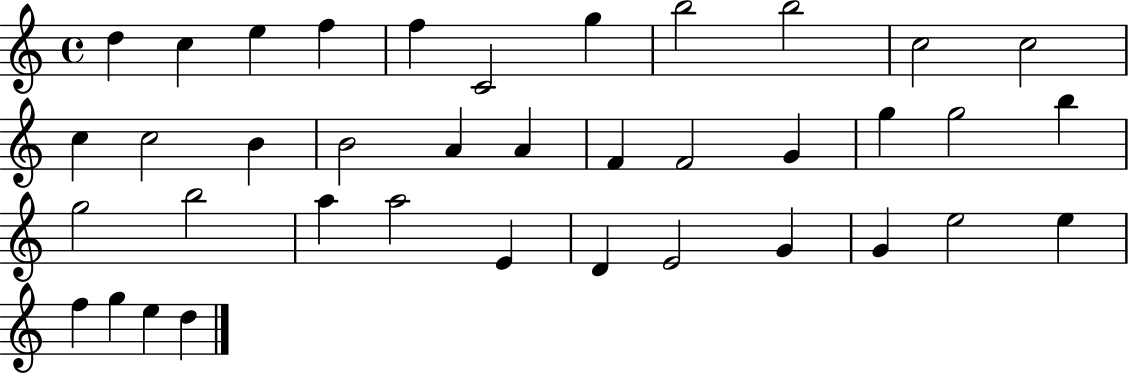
X:1
T:
M:C
L:1/8
K:C
d2 c2 e2 f2 | f2 C4 g2 | b4 b4 | c4 c4 |
c2 c4 B2 | B4 A2 A2 | F2 F4 G2 | g2 g4 b2 |
g4 b4 | a2 a4 E2 | D2 E4 G2 | G2 e4 e2 |
f2 g2 e2 d2 |]